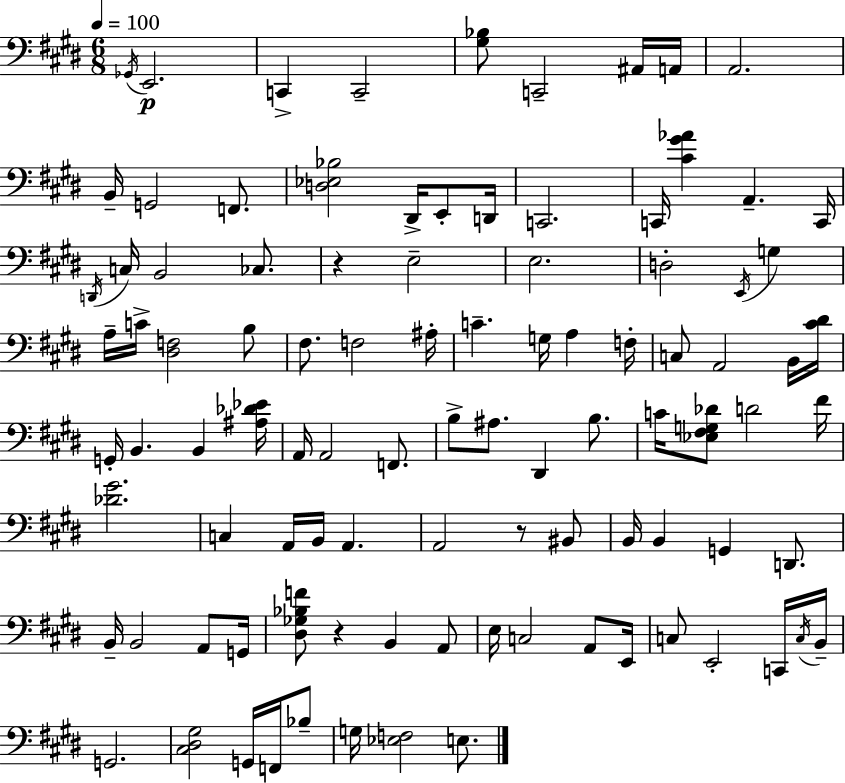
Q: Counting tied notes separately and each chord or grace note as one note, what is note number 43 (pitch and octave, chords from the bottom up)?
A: A2